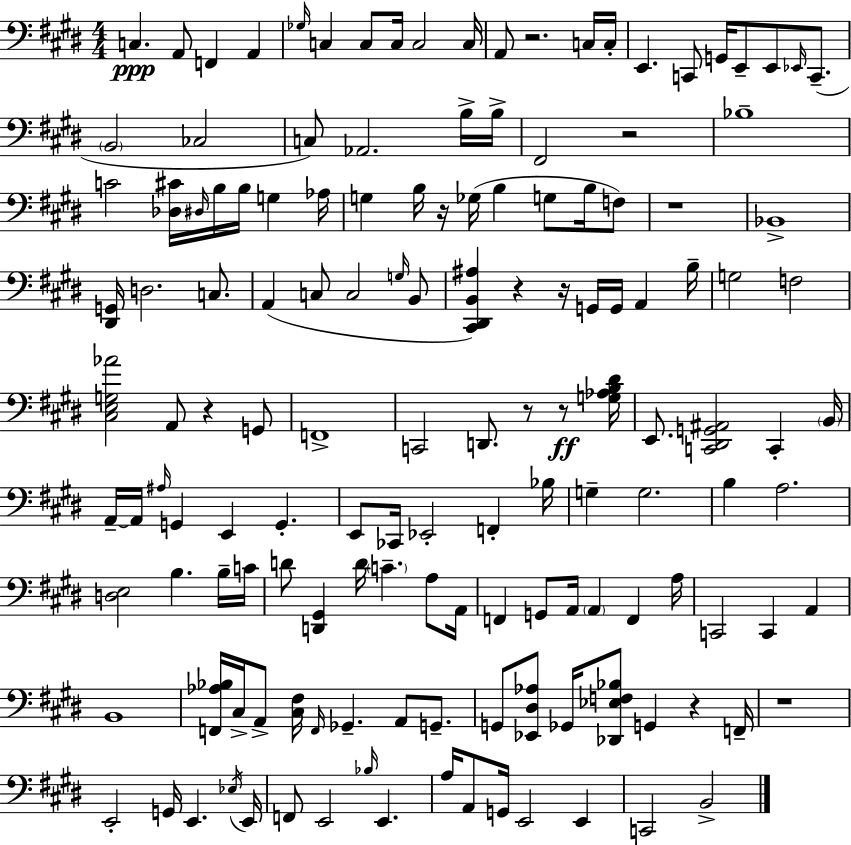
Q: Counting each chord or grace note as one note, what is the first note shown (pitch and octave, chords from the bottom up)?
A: C3